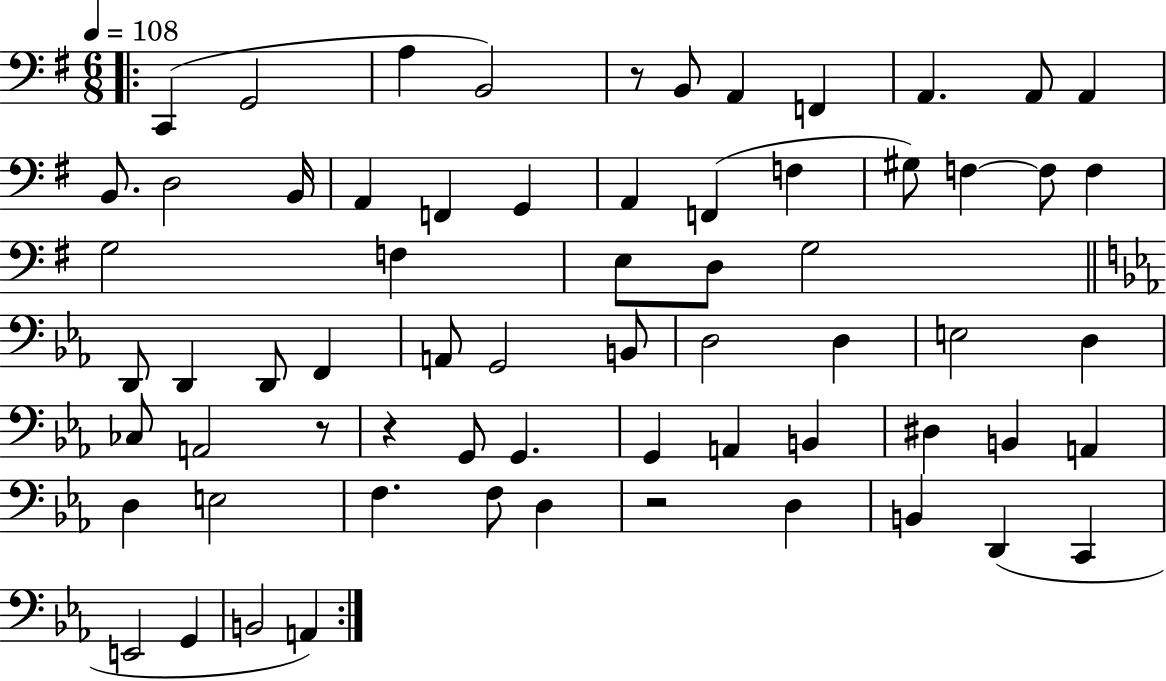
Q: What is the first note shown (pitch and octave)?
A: C2